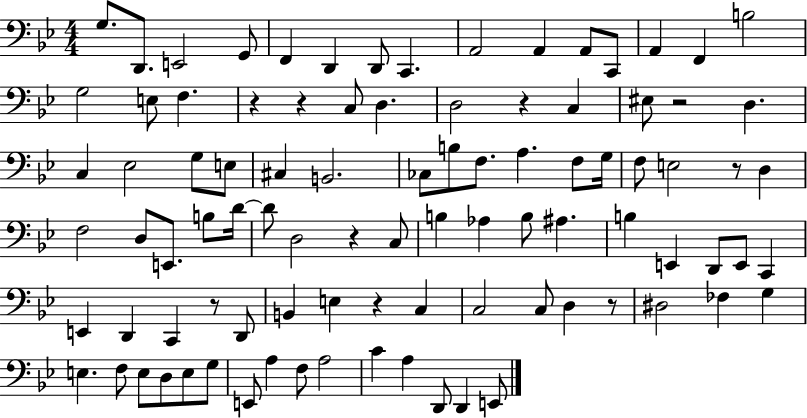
G3/e. D2/e. E2/h G2/e F2/q D2/q D2/e C2/q. A2/h A2/q A2/e C2/e A2/q F2/q B3/h G3/h E3/e F3/q. R/q R/q C3/e D3/q. D3/h R/q C3/q E#3/e R/h D3/q. C3/q Eb3/h G3/e E3/e C#3/q B2/h. Cb3/e B3/e F3/e. A3/q. F3/e G3/s F3/e E3/h R/e D3/q F3/h D3/e E2/e. B3/e D4/s D4/e D3/h R/q C3/e B3/q Ab3/q B3/e A#3/q. B3/q E2/q D2/e E2/e C2/q E2/q D2/q C2/q R/e D2/e B2/q E3/q R/q C3/q C3/h C3/e D3/q R/e D#3/h Fb3/q G3/q E3/q. F3/e E3/e D3/e E3/e G3/e E2/e A3/q F3/e A3/h C4/q A3/q D2/e D2/q E2/e